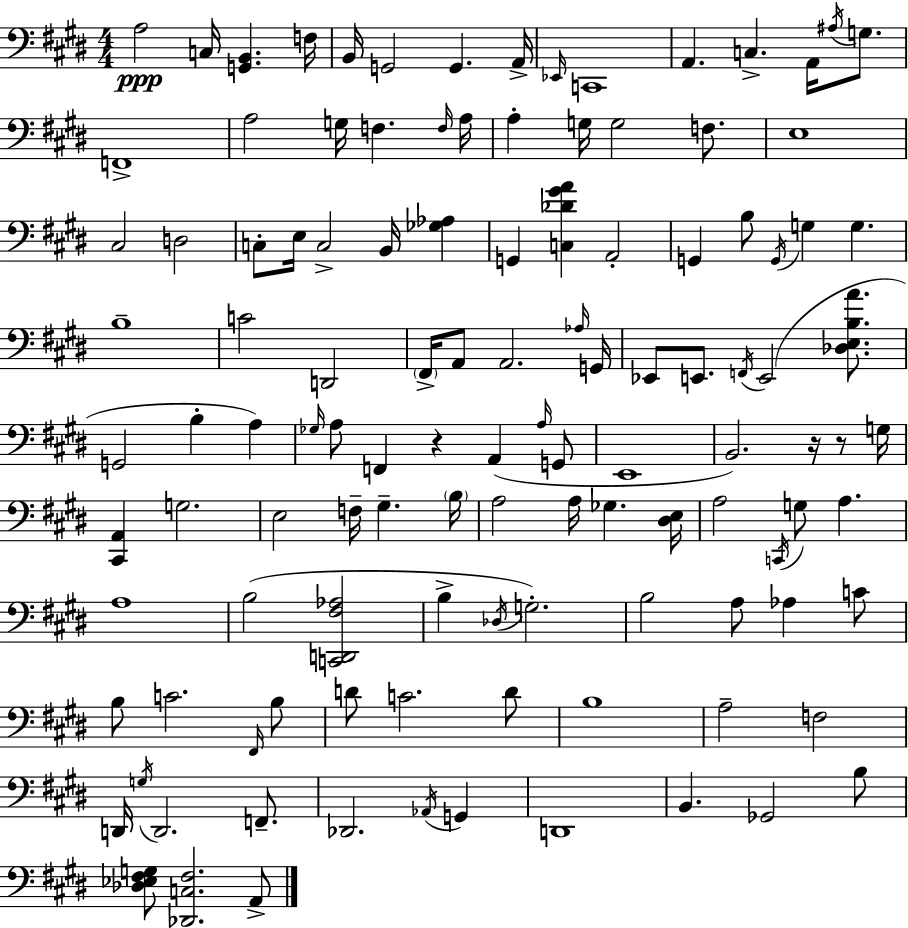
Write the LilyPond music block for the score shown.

{
  \clef bass
  \numericTimeSignature
  \time 4/4
  \key e \major
  a2\ppp c16 <g, b,>4. f16 | b,16 g,2 g,4. a,16-> | \grace { ees,16 } c,1 | a,4. c4.-> a,16 \acciaccatura { ais16 } g8. | \break f,1-> | a2 g16 f4. \grace { f16 } a16 | a4-. g16 g2 f8. | e1 | \break cis2 d2 | c8-. e16 c2-> b,16 <ges aes>4 | g,4 <c des' gis' a'>4 a,2-. | g,4 b8 \acciaccatura { g,16 } g4 g4. | \break b1-- | c'2 d,2 | \parenthesize fis,16-> a,8 a,2. \grace { aes16 } g,16 | ees,8 e,8. \acciaccatura { f,16 }( e,2 <des e b a'>8. | \break g,2 b4-. a4) | \grace { ges16 } a8 f,4 r4 a,4( \grace { a16 } g,8 | e,1 | b,2.) r16 r8 g16 | \break <cis, a,>4 g2. | e2 f16-- gis4.-- \parenthesize b16 | a2 a16 ges4. <dis e>16 | a2 \acciaccatura { c,16 } g8 a4. | \break a1 | b2( <c, d, fis aes>2 | b4-> \acciaccatura { des16 }) g2.-. | b2 a8 aes4 c'8 | \break b8 c'2. \grace { fis,16 } b8 | d'8 c'2. d'8 | b1 | a2-- f2 | \break d,16 \acciaccatura { g16 } d,2. f,8.-- | des,2. \acciaccatura { aes,16 } g,4 | d,1 | b,4. ges,2 b8 | \break <des ees fis g>8 <des, c fis>2. a,8-> | \bar "|."
}